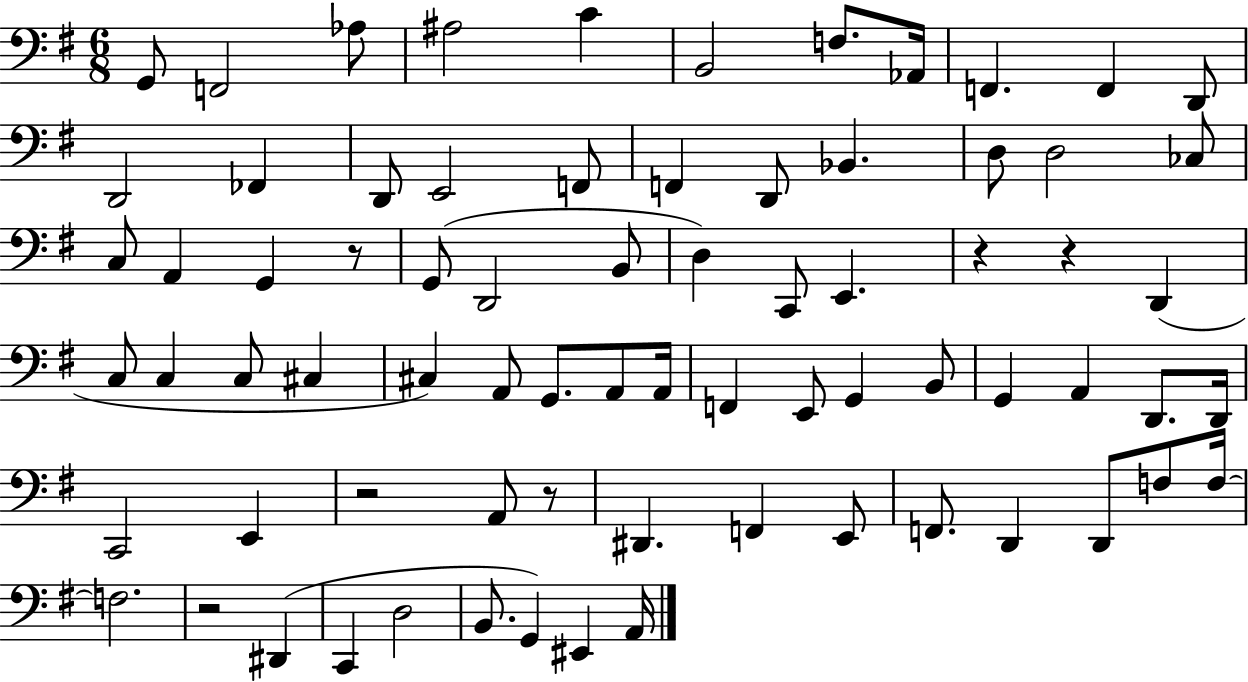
{
  \clef bass
  \numericTimeSignature
  \time 6/8
  \key g \major
  g,8 f,2 aes8 | ais2 c'4 | b,2 f8. aes,16 | f,4. f,4 d,8 | \break d,2 fes,4 | d,8 e,2 f,8 | f,4 d,8 bes,4. | d8 d2 ces8 | \break c8 a,4 g,4 r8 | g,8( d,2 b,8 | d4) c,8 e,4. | r4 r4 d,4( | \break c8 c4 c8 cis4 | cis4) a,8 g,8. a,8 a,16 | f,4 e,8 g,4 b,8 | g,4 a,4 d,8. d,16 | \break c,2 e,4 | r2 a,8 r8 | dis,4. f,4 e,8 | f,8. d,4 d,8 f8 f16~ | \break f2. | r2 dis,4( | c,4 d2 | b,8. g,4) eis,4 a,16 | \break \bar "|."
}